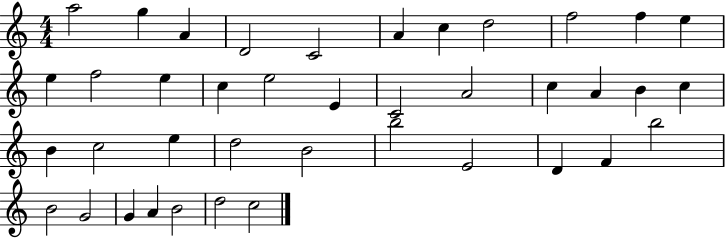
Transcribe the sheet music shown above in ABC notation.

X:1
T:
M:4/4
L:1/8
K:C
a4 g2 A2 | D4 C4 | A2 c2 d4 | f4 f2 e2 |
e2 f4 e2 | c2 e4 E2 | C4 A4 | c2 A2 B2 c2 |
B2 c4 e2 | d4 B4 | b4 E4 | D2 F2 b4 |
B4 G4 | G2 A2 B4 | d4 c4 |]